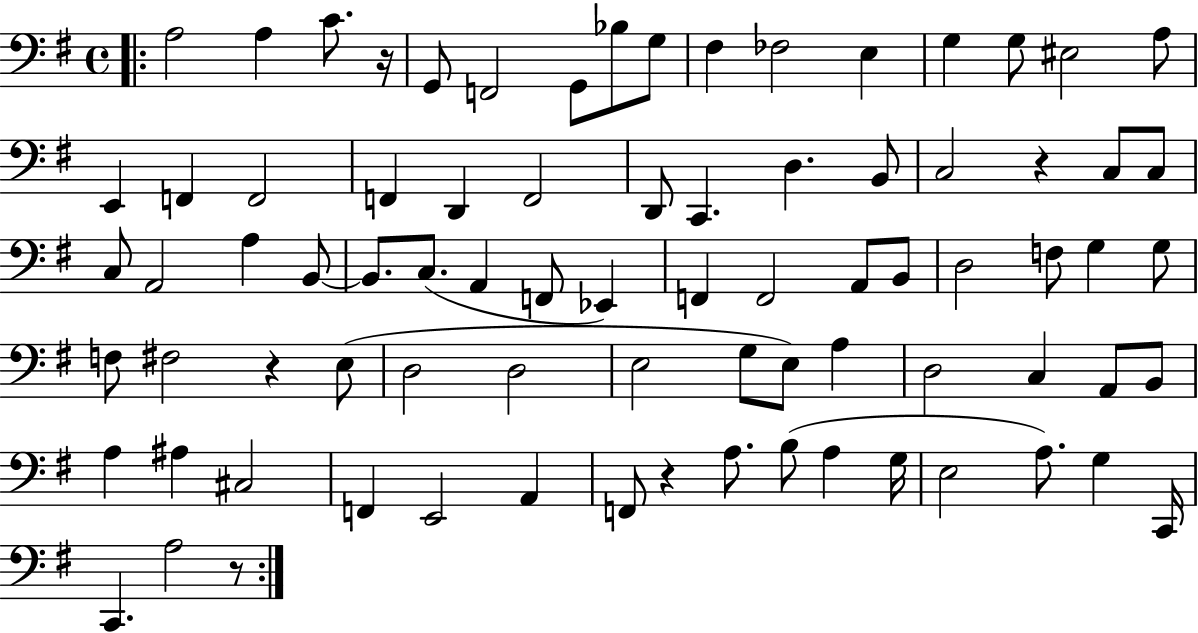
A3/h A3/q C4/e. R/s G2/e F2/h G2/e Bb3/e G3/e F#3/q Fb3/h E3/q G3/q G3/e E#3/h A3/e E2/q F2/q F2/h F2/q D2/q F2/h D2/e C2/q. D3/q. B2/e C3/h R/q C3/e C3/e C3/e A2/h A3/q B2/e B2/e. C3/e. A2/q F2/e Eb2/q F2/q F2/h A2/e B2/e D3/h F3/e G3/q G3/e F3/e F#3/h R/q E3/e D3/h D3/h E3/h G3/e E3/e A3/q D3/h C3/q A2/e B2/e A3/q A#3/q C#3/h F2/q E2/h A2/q F2/e R/q A3/e. B3/e A3/q G3/s E3/h A3/e. G3/q C2/s C2/q. A3/h R/e